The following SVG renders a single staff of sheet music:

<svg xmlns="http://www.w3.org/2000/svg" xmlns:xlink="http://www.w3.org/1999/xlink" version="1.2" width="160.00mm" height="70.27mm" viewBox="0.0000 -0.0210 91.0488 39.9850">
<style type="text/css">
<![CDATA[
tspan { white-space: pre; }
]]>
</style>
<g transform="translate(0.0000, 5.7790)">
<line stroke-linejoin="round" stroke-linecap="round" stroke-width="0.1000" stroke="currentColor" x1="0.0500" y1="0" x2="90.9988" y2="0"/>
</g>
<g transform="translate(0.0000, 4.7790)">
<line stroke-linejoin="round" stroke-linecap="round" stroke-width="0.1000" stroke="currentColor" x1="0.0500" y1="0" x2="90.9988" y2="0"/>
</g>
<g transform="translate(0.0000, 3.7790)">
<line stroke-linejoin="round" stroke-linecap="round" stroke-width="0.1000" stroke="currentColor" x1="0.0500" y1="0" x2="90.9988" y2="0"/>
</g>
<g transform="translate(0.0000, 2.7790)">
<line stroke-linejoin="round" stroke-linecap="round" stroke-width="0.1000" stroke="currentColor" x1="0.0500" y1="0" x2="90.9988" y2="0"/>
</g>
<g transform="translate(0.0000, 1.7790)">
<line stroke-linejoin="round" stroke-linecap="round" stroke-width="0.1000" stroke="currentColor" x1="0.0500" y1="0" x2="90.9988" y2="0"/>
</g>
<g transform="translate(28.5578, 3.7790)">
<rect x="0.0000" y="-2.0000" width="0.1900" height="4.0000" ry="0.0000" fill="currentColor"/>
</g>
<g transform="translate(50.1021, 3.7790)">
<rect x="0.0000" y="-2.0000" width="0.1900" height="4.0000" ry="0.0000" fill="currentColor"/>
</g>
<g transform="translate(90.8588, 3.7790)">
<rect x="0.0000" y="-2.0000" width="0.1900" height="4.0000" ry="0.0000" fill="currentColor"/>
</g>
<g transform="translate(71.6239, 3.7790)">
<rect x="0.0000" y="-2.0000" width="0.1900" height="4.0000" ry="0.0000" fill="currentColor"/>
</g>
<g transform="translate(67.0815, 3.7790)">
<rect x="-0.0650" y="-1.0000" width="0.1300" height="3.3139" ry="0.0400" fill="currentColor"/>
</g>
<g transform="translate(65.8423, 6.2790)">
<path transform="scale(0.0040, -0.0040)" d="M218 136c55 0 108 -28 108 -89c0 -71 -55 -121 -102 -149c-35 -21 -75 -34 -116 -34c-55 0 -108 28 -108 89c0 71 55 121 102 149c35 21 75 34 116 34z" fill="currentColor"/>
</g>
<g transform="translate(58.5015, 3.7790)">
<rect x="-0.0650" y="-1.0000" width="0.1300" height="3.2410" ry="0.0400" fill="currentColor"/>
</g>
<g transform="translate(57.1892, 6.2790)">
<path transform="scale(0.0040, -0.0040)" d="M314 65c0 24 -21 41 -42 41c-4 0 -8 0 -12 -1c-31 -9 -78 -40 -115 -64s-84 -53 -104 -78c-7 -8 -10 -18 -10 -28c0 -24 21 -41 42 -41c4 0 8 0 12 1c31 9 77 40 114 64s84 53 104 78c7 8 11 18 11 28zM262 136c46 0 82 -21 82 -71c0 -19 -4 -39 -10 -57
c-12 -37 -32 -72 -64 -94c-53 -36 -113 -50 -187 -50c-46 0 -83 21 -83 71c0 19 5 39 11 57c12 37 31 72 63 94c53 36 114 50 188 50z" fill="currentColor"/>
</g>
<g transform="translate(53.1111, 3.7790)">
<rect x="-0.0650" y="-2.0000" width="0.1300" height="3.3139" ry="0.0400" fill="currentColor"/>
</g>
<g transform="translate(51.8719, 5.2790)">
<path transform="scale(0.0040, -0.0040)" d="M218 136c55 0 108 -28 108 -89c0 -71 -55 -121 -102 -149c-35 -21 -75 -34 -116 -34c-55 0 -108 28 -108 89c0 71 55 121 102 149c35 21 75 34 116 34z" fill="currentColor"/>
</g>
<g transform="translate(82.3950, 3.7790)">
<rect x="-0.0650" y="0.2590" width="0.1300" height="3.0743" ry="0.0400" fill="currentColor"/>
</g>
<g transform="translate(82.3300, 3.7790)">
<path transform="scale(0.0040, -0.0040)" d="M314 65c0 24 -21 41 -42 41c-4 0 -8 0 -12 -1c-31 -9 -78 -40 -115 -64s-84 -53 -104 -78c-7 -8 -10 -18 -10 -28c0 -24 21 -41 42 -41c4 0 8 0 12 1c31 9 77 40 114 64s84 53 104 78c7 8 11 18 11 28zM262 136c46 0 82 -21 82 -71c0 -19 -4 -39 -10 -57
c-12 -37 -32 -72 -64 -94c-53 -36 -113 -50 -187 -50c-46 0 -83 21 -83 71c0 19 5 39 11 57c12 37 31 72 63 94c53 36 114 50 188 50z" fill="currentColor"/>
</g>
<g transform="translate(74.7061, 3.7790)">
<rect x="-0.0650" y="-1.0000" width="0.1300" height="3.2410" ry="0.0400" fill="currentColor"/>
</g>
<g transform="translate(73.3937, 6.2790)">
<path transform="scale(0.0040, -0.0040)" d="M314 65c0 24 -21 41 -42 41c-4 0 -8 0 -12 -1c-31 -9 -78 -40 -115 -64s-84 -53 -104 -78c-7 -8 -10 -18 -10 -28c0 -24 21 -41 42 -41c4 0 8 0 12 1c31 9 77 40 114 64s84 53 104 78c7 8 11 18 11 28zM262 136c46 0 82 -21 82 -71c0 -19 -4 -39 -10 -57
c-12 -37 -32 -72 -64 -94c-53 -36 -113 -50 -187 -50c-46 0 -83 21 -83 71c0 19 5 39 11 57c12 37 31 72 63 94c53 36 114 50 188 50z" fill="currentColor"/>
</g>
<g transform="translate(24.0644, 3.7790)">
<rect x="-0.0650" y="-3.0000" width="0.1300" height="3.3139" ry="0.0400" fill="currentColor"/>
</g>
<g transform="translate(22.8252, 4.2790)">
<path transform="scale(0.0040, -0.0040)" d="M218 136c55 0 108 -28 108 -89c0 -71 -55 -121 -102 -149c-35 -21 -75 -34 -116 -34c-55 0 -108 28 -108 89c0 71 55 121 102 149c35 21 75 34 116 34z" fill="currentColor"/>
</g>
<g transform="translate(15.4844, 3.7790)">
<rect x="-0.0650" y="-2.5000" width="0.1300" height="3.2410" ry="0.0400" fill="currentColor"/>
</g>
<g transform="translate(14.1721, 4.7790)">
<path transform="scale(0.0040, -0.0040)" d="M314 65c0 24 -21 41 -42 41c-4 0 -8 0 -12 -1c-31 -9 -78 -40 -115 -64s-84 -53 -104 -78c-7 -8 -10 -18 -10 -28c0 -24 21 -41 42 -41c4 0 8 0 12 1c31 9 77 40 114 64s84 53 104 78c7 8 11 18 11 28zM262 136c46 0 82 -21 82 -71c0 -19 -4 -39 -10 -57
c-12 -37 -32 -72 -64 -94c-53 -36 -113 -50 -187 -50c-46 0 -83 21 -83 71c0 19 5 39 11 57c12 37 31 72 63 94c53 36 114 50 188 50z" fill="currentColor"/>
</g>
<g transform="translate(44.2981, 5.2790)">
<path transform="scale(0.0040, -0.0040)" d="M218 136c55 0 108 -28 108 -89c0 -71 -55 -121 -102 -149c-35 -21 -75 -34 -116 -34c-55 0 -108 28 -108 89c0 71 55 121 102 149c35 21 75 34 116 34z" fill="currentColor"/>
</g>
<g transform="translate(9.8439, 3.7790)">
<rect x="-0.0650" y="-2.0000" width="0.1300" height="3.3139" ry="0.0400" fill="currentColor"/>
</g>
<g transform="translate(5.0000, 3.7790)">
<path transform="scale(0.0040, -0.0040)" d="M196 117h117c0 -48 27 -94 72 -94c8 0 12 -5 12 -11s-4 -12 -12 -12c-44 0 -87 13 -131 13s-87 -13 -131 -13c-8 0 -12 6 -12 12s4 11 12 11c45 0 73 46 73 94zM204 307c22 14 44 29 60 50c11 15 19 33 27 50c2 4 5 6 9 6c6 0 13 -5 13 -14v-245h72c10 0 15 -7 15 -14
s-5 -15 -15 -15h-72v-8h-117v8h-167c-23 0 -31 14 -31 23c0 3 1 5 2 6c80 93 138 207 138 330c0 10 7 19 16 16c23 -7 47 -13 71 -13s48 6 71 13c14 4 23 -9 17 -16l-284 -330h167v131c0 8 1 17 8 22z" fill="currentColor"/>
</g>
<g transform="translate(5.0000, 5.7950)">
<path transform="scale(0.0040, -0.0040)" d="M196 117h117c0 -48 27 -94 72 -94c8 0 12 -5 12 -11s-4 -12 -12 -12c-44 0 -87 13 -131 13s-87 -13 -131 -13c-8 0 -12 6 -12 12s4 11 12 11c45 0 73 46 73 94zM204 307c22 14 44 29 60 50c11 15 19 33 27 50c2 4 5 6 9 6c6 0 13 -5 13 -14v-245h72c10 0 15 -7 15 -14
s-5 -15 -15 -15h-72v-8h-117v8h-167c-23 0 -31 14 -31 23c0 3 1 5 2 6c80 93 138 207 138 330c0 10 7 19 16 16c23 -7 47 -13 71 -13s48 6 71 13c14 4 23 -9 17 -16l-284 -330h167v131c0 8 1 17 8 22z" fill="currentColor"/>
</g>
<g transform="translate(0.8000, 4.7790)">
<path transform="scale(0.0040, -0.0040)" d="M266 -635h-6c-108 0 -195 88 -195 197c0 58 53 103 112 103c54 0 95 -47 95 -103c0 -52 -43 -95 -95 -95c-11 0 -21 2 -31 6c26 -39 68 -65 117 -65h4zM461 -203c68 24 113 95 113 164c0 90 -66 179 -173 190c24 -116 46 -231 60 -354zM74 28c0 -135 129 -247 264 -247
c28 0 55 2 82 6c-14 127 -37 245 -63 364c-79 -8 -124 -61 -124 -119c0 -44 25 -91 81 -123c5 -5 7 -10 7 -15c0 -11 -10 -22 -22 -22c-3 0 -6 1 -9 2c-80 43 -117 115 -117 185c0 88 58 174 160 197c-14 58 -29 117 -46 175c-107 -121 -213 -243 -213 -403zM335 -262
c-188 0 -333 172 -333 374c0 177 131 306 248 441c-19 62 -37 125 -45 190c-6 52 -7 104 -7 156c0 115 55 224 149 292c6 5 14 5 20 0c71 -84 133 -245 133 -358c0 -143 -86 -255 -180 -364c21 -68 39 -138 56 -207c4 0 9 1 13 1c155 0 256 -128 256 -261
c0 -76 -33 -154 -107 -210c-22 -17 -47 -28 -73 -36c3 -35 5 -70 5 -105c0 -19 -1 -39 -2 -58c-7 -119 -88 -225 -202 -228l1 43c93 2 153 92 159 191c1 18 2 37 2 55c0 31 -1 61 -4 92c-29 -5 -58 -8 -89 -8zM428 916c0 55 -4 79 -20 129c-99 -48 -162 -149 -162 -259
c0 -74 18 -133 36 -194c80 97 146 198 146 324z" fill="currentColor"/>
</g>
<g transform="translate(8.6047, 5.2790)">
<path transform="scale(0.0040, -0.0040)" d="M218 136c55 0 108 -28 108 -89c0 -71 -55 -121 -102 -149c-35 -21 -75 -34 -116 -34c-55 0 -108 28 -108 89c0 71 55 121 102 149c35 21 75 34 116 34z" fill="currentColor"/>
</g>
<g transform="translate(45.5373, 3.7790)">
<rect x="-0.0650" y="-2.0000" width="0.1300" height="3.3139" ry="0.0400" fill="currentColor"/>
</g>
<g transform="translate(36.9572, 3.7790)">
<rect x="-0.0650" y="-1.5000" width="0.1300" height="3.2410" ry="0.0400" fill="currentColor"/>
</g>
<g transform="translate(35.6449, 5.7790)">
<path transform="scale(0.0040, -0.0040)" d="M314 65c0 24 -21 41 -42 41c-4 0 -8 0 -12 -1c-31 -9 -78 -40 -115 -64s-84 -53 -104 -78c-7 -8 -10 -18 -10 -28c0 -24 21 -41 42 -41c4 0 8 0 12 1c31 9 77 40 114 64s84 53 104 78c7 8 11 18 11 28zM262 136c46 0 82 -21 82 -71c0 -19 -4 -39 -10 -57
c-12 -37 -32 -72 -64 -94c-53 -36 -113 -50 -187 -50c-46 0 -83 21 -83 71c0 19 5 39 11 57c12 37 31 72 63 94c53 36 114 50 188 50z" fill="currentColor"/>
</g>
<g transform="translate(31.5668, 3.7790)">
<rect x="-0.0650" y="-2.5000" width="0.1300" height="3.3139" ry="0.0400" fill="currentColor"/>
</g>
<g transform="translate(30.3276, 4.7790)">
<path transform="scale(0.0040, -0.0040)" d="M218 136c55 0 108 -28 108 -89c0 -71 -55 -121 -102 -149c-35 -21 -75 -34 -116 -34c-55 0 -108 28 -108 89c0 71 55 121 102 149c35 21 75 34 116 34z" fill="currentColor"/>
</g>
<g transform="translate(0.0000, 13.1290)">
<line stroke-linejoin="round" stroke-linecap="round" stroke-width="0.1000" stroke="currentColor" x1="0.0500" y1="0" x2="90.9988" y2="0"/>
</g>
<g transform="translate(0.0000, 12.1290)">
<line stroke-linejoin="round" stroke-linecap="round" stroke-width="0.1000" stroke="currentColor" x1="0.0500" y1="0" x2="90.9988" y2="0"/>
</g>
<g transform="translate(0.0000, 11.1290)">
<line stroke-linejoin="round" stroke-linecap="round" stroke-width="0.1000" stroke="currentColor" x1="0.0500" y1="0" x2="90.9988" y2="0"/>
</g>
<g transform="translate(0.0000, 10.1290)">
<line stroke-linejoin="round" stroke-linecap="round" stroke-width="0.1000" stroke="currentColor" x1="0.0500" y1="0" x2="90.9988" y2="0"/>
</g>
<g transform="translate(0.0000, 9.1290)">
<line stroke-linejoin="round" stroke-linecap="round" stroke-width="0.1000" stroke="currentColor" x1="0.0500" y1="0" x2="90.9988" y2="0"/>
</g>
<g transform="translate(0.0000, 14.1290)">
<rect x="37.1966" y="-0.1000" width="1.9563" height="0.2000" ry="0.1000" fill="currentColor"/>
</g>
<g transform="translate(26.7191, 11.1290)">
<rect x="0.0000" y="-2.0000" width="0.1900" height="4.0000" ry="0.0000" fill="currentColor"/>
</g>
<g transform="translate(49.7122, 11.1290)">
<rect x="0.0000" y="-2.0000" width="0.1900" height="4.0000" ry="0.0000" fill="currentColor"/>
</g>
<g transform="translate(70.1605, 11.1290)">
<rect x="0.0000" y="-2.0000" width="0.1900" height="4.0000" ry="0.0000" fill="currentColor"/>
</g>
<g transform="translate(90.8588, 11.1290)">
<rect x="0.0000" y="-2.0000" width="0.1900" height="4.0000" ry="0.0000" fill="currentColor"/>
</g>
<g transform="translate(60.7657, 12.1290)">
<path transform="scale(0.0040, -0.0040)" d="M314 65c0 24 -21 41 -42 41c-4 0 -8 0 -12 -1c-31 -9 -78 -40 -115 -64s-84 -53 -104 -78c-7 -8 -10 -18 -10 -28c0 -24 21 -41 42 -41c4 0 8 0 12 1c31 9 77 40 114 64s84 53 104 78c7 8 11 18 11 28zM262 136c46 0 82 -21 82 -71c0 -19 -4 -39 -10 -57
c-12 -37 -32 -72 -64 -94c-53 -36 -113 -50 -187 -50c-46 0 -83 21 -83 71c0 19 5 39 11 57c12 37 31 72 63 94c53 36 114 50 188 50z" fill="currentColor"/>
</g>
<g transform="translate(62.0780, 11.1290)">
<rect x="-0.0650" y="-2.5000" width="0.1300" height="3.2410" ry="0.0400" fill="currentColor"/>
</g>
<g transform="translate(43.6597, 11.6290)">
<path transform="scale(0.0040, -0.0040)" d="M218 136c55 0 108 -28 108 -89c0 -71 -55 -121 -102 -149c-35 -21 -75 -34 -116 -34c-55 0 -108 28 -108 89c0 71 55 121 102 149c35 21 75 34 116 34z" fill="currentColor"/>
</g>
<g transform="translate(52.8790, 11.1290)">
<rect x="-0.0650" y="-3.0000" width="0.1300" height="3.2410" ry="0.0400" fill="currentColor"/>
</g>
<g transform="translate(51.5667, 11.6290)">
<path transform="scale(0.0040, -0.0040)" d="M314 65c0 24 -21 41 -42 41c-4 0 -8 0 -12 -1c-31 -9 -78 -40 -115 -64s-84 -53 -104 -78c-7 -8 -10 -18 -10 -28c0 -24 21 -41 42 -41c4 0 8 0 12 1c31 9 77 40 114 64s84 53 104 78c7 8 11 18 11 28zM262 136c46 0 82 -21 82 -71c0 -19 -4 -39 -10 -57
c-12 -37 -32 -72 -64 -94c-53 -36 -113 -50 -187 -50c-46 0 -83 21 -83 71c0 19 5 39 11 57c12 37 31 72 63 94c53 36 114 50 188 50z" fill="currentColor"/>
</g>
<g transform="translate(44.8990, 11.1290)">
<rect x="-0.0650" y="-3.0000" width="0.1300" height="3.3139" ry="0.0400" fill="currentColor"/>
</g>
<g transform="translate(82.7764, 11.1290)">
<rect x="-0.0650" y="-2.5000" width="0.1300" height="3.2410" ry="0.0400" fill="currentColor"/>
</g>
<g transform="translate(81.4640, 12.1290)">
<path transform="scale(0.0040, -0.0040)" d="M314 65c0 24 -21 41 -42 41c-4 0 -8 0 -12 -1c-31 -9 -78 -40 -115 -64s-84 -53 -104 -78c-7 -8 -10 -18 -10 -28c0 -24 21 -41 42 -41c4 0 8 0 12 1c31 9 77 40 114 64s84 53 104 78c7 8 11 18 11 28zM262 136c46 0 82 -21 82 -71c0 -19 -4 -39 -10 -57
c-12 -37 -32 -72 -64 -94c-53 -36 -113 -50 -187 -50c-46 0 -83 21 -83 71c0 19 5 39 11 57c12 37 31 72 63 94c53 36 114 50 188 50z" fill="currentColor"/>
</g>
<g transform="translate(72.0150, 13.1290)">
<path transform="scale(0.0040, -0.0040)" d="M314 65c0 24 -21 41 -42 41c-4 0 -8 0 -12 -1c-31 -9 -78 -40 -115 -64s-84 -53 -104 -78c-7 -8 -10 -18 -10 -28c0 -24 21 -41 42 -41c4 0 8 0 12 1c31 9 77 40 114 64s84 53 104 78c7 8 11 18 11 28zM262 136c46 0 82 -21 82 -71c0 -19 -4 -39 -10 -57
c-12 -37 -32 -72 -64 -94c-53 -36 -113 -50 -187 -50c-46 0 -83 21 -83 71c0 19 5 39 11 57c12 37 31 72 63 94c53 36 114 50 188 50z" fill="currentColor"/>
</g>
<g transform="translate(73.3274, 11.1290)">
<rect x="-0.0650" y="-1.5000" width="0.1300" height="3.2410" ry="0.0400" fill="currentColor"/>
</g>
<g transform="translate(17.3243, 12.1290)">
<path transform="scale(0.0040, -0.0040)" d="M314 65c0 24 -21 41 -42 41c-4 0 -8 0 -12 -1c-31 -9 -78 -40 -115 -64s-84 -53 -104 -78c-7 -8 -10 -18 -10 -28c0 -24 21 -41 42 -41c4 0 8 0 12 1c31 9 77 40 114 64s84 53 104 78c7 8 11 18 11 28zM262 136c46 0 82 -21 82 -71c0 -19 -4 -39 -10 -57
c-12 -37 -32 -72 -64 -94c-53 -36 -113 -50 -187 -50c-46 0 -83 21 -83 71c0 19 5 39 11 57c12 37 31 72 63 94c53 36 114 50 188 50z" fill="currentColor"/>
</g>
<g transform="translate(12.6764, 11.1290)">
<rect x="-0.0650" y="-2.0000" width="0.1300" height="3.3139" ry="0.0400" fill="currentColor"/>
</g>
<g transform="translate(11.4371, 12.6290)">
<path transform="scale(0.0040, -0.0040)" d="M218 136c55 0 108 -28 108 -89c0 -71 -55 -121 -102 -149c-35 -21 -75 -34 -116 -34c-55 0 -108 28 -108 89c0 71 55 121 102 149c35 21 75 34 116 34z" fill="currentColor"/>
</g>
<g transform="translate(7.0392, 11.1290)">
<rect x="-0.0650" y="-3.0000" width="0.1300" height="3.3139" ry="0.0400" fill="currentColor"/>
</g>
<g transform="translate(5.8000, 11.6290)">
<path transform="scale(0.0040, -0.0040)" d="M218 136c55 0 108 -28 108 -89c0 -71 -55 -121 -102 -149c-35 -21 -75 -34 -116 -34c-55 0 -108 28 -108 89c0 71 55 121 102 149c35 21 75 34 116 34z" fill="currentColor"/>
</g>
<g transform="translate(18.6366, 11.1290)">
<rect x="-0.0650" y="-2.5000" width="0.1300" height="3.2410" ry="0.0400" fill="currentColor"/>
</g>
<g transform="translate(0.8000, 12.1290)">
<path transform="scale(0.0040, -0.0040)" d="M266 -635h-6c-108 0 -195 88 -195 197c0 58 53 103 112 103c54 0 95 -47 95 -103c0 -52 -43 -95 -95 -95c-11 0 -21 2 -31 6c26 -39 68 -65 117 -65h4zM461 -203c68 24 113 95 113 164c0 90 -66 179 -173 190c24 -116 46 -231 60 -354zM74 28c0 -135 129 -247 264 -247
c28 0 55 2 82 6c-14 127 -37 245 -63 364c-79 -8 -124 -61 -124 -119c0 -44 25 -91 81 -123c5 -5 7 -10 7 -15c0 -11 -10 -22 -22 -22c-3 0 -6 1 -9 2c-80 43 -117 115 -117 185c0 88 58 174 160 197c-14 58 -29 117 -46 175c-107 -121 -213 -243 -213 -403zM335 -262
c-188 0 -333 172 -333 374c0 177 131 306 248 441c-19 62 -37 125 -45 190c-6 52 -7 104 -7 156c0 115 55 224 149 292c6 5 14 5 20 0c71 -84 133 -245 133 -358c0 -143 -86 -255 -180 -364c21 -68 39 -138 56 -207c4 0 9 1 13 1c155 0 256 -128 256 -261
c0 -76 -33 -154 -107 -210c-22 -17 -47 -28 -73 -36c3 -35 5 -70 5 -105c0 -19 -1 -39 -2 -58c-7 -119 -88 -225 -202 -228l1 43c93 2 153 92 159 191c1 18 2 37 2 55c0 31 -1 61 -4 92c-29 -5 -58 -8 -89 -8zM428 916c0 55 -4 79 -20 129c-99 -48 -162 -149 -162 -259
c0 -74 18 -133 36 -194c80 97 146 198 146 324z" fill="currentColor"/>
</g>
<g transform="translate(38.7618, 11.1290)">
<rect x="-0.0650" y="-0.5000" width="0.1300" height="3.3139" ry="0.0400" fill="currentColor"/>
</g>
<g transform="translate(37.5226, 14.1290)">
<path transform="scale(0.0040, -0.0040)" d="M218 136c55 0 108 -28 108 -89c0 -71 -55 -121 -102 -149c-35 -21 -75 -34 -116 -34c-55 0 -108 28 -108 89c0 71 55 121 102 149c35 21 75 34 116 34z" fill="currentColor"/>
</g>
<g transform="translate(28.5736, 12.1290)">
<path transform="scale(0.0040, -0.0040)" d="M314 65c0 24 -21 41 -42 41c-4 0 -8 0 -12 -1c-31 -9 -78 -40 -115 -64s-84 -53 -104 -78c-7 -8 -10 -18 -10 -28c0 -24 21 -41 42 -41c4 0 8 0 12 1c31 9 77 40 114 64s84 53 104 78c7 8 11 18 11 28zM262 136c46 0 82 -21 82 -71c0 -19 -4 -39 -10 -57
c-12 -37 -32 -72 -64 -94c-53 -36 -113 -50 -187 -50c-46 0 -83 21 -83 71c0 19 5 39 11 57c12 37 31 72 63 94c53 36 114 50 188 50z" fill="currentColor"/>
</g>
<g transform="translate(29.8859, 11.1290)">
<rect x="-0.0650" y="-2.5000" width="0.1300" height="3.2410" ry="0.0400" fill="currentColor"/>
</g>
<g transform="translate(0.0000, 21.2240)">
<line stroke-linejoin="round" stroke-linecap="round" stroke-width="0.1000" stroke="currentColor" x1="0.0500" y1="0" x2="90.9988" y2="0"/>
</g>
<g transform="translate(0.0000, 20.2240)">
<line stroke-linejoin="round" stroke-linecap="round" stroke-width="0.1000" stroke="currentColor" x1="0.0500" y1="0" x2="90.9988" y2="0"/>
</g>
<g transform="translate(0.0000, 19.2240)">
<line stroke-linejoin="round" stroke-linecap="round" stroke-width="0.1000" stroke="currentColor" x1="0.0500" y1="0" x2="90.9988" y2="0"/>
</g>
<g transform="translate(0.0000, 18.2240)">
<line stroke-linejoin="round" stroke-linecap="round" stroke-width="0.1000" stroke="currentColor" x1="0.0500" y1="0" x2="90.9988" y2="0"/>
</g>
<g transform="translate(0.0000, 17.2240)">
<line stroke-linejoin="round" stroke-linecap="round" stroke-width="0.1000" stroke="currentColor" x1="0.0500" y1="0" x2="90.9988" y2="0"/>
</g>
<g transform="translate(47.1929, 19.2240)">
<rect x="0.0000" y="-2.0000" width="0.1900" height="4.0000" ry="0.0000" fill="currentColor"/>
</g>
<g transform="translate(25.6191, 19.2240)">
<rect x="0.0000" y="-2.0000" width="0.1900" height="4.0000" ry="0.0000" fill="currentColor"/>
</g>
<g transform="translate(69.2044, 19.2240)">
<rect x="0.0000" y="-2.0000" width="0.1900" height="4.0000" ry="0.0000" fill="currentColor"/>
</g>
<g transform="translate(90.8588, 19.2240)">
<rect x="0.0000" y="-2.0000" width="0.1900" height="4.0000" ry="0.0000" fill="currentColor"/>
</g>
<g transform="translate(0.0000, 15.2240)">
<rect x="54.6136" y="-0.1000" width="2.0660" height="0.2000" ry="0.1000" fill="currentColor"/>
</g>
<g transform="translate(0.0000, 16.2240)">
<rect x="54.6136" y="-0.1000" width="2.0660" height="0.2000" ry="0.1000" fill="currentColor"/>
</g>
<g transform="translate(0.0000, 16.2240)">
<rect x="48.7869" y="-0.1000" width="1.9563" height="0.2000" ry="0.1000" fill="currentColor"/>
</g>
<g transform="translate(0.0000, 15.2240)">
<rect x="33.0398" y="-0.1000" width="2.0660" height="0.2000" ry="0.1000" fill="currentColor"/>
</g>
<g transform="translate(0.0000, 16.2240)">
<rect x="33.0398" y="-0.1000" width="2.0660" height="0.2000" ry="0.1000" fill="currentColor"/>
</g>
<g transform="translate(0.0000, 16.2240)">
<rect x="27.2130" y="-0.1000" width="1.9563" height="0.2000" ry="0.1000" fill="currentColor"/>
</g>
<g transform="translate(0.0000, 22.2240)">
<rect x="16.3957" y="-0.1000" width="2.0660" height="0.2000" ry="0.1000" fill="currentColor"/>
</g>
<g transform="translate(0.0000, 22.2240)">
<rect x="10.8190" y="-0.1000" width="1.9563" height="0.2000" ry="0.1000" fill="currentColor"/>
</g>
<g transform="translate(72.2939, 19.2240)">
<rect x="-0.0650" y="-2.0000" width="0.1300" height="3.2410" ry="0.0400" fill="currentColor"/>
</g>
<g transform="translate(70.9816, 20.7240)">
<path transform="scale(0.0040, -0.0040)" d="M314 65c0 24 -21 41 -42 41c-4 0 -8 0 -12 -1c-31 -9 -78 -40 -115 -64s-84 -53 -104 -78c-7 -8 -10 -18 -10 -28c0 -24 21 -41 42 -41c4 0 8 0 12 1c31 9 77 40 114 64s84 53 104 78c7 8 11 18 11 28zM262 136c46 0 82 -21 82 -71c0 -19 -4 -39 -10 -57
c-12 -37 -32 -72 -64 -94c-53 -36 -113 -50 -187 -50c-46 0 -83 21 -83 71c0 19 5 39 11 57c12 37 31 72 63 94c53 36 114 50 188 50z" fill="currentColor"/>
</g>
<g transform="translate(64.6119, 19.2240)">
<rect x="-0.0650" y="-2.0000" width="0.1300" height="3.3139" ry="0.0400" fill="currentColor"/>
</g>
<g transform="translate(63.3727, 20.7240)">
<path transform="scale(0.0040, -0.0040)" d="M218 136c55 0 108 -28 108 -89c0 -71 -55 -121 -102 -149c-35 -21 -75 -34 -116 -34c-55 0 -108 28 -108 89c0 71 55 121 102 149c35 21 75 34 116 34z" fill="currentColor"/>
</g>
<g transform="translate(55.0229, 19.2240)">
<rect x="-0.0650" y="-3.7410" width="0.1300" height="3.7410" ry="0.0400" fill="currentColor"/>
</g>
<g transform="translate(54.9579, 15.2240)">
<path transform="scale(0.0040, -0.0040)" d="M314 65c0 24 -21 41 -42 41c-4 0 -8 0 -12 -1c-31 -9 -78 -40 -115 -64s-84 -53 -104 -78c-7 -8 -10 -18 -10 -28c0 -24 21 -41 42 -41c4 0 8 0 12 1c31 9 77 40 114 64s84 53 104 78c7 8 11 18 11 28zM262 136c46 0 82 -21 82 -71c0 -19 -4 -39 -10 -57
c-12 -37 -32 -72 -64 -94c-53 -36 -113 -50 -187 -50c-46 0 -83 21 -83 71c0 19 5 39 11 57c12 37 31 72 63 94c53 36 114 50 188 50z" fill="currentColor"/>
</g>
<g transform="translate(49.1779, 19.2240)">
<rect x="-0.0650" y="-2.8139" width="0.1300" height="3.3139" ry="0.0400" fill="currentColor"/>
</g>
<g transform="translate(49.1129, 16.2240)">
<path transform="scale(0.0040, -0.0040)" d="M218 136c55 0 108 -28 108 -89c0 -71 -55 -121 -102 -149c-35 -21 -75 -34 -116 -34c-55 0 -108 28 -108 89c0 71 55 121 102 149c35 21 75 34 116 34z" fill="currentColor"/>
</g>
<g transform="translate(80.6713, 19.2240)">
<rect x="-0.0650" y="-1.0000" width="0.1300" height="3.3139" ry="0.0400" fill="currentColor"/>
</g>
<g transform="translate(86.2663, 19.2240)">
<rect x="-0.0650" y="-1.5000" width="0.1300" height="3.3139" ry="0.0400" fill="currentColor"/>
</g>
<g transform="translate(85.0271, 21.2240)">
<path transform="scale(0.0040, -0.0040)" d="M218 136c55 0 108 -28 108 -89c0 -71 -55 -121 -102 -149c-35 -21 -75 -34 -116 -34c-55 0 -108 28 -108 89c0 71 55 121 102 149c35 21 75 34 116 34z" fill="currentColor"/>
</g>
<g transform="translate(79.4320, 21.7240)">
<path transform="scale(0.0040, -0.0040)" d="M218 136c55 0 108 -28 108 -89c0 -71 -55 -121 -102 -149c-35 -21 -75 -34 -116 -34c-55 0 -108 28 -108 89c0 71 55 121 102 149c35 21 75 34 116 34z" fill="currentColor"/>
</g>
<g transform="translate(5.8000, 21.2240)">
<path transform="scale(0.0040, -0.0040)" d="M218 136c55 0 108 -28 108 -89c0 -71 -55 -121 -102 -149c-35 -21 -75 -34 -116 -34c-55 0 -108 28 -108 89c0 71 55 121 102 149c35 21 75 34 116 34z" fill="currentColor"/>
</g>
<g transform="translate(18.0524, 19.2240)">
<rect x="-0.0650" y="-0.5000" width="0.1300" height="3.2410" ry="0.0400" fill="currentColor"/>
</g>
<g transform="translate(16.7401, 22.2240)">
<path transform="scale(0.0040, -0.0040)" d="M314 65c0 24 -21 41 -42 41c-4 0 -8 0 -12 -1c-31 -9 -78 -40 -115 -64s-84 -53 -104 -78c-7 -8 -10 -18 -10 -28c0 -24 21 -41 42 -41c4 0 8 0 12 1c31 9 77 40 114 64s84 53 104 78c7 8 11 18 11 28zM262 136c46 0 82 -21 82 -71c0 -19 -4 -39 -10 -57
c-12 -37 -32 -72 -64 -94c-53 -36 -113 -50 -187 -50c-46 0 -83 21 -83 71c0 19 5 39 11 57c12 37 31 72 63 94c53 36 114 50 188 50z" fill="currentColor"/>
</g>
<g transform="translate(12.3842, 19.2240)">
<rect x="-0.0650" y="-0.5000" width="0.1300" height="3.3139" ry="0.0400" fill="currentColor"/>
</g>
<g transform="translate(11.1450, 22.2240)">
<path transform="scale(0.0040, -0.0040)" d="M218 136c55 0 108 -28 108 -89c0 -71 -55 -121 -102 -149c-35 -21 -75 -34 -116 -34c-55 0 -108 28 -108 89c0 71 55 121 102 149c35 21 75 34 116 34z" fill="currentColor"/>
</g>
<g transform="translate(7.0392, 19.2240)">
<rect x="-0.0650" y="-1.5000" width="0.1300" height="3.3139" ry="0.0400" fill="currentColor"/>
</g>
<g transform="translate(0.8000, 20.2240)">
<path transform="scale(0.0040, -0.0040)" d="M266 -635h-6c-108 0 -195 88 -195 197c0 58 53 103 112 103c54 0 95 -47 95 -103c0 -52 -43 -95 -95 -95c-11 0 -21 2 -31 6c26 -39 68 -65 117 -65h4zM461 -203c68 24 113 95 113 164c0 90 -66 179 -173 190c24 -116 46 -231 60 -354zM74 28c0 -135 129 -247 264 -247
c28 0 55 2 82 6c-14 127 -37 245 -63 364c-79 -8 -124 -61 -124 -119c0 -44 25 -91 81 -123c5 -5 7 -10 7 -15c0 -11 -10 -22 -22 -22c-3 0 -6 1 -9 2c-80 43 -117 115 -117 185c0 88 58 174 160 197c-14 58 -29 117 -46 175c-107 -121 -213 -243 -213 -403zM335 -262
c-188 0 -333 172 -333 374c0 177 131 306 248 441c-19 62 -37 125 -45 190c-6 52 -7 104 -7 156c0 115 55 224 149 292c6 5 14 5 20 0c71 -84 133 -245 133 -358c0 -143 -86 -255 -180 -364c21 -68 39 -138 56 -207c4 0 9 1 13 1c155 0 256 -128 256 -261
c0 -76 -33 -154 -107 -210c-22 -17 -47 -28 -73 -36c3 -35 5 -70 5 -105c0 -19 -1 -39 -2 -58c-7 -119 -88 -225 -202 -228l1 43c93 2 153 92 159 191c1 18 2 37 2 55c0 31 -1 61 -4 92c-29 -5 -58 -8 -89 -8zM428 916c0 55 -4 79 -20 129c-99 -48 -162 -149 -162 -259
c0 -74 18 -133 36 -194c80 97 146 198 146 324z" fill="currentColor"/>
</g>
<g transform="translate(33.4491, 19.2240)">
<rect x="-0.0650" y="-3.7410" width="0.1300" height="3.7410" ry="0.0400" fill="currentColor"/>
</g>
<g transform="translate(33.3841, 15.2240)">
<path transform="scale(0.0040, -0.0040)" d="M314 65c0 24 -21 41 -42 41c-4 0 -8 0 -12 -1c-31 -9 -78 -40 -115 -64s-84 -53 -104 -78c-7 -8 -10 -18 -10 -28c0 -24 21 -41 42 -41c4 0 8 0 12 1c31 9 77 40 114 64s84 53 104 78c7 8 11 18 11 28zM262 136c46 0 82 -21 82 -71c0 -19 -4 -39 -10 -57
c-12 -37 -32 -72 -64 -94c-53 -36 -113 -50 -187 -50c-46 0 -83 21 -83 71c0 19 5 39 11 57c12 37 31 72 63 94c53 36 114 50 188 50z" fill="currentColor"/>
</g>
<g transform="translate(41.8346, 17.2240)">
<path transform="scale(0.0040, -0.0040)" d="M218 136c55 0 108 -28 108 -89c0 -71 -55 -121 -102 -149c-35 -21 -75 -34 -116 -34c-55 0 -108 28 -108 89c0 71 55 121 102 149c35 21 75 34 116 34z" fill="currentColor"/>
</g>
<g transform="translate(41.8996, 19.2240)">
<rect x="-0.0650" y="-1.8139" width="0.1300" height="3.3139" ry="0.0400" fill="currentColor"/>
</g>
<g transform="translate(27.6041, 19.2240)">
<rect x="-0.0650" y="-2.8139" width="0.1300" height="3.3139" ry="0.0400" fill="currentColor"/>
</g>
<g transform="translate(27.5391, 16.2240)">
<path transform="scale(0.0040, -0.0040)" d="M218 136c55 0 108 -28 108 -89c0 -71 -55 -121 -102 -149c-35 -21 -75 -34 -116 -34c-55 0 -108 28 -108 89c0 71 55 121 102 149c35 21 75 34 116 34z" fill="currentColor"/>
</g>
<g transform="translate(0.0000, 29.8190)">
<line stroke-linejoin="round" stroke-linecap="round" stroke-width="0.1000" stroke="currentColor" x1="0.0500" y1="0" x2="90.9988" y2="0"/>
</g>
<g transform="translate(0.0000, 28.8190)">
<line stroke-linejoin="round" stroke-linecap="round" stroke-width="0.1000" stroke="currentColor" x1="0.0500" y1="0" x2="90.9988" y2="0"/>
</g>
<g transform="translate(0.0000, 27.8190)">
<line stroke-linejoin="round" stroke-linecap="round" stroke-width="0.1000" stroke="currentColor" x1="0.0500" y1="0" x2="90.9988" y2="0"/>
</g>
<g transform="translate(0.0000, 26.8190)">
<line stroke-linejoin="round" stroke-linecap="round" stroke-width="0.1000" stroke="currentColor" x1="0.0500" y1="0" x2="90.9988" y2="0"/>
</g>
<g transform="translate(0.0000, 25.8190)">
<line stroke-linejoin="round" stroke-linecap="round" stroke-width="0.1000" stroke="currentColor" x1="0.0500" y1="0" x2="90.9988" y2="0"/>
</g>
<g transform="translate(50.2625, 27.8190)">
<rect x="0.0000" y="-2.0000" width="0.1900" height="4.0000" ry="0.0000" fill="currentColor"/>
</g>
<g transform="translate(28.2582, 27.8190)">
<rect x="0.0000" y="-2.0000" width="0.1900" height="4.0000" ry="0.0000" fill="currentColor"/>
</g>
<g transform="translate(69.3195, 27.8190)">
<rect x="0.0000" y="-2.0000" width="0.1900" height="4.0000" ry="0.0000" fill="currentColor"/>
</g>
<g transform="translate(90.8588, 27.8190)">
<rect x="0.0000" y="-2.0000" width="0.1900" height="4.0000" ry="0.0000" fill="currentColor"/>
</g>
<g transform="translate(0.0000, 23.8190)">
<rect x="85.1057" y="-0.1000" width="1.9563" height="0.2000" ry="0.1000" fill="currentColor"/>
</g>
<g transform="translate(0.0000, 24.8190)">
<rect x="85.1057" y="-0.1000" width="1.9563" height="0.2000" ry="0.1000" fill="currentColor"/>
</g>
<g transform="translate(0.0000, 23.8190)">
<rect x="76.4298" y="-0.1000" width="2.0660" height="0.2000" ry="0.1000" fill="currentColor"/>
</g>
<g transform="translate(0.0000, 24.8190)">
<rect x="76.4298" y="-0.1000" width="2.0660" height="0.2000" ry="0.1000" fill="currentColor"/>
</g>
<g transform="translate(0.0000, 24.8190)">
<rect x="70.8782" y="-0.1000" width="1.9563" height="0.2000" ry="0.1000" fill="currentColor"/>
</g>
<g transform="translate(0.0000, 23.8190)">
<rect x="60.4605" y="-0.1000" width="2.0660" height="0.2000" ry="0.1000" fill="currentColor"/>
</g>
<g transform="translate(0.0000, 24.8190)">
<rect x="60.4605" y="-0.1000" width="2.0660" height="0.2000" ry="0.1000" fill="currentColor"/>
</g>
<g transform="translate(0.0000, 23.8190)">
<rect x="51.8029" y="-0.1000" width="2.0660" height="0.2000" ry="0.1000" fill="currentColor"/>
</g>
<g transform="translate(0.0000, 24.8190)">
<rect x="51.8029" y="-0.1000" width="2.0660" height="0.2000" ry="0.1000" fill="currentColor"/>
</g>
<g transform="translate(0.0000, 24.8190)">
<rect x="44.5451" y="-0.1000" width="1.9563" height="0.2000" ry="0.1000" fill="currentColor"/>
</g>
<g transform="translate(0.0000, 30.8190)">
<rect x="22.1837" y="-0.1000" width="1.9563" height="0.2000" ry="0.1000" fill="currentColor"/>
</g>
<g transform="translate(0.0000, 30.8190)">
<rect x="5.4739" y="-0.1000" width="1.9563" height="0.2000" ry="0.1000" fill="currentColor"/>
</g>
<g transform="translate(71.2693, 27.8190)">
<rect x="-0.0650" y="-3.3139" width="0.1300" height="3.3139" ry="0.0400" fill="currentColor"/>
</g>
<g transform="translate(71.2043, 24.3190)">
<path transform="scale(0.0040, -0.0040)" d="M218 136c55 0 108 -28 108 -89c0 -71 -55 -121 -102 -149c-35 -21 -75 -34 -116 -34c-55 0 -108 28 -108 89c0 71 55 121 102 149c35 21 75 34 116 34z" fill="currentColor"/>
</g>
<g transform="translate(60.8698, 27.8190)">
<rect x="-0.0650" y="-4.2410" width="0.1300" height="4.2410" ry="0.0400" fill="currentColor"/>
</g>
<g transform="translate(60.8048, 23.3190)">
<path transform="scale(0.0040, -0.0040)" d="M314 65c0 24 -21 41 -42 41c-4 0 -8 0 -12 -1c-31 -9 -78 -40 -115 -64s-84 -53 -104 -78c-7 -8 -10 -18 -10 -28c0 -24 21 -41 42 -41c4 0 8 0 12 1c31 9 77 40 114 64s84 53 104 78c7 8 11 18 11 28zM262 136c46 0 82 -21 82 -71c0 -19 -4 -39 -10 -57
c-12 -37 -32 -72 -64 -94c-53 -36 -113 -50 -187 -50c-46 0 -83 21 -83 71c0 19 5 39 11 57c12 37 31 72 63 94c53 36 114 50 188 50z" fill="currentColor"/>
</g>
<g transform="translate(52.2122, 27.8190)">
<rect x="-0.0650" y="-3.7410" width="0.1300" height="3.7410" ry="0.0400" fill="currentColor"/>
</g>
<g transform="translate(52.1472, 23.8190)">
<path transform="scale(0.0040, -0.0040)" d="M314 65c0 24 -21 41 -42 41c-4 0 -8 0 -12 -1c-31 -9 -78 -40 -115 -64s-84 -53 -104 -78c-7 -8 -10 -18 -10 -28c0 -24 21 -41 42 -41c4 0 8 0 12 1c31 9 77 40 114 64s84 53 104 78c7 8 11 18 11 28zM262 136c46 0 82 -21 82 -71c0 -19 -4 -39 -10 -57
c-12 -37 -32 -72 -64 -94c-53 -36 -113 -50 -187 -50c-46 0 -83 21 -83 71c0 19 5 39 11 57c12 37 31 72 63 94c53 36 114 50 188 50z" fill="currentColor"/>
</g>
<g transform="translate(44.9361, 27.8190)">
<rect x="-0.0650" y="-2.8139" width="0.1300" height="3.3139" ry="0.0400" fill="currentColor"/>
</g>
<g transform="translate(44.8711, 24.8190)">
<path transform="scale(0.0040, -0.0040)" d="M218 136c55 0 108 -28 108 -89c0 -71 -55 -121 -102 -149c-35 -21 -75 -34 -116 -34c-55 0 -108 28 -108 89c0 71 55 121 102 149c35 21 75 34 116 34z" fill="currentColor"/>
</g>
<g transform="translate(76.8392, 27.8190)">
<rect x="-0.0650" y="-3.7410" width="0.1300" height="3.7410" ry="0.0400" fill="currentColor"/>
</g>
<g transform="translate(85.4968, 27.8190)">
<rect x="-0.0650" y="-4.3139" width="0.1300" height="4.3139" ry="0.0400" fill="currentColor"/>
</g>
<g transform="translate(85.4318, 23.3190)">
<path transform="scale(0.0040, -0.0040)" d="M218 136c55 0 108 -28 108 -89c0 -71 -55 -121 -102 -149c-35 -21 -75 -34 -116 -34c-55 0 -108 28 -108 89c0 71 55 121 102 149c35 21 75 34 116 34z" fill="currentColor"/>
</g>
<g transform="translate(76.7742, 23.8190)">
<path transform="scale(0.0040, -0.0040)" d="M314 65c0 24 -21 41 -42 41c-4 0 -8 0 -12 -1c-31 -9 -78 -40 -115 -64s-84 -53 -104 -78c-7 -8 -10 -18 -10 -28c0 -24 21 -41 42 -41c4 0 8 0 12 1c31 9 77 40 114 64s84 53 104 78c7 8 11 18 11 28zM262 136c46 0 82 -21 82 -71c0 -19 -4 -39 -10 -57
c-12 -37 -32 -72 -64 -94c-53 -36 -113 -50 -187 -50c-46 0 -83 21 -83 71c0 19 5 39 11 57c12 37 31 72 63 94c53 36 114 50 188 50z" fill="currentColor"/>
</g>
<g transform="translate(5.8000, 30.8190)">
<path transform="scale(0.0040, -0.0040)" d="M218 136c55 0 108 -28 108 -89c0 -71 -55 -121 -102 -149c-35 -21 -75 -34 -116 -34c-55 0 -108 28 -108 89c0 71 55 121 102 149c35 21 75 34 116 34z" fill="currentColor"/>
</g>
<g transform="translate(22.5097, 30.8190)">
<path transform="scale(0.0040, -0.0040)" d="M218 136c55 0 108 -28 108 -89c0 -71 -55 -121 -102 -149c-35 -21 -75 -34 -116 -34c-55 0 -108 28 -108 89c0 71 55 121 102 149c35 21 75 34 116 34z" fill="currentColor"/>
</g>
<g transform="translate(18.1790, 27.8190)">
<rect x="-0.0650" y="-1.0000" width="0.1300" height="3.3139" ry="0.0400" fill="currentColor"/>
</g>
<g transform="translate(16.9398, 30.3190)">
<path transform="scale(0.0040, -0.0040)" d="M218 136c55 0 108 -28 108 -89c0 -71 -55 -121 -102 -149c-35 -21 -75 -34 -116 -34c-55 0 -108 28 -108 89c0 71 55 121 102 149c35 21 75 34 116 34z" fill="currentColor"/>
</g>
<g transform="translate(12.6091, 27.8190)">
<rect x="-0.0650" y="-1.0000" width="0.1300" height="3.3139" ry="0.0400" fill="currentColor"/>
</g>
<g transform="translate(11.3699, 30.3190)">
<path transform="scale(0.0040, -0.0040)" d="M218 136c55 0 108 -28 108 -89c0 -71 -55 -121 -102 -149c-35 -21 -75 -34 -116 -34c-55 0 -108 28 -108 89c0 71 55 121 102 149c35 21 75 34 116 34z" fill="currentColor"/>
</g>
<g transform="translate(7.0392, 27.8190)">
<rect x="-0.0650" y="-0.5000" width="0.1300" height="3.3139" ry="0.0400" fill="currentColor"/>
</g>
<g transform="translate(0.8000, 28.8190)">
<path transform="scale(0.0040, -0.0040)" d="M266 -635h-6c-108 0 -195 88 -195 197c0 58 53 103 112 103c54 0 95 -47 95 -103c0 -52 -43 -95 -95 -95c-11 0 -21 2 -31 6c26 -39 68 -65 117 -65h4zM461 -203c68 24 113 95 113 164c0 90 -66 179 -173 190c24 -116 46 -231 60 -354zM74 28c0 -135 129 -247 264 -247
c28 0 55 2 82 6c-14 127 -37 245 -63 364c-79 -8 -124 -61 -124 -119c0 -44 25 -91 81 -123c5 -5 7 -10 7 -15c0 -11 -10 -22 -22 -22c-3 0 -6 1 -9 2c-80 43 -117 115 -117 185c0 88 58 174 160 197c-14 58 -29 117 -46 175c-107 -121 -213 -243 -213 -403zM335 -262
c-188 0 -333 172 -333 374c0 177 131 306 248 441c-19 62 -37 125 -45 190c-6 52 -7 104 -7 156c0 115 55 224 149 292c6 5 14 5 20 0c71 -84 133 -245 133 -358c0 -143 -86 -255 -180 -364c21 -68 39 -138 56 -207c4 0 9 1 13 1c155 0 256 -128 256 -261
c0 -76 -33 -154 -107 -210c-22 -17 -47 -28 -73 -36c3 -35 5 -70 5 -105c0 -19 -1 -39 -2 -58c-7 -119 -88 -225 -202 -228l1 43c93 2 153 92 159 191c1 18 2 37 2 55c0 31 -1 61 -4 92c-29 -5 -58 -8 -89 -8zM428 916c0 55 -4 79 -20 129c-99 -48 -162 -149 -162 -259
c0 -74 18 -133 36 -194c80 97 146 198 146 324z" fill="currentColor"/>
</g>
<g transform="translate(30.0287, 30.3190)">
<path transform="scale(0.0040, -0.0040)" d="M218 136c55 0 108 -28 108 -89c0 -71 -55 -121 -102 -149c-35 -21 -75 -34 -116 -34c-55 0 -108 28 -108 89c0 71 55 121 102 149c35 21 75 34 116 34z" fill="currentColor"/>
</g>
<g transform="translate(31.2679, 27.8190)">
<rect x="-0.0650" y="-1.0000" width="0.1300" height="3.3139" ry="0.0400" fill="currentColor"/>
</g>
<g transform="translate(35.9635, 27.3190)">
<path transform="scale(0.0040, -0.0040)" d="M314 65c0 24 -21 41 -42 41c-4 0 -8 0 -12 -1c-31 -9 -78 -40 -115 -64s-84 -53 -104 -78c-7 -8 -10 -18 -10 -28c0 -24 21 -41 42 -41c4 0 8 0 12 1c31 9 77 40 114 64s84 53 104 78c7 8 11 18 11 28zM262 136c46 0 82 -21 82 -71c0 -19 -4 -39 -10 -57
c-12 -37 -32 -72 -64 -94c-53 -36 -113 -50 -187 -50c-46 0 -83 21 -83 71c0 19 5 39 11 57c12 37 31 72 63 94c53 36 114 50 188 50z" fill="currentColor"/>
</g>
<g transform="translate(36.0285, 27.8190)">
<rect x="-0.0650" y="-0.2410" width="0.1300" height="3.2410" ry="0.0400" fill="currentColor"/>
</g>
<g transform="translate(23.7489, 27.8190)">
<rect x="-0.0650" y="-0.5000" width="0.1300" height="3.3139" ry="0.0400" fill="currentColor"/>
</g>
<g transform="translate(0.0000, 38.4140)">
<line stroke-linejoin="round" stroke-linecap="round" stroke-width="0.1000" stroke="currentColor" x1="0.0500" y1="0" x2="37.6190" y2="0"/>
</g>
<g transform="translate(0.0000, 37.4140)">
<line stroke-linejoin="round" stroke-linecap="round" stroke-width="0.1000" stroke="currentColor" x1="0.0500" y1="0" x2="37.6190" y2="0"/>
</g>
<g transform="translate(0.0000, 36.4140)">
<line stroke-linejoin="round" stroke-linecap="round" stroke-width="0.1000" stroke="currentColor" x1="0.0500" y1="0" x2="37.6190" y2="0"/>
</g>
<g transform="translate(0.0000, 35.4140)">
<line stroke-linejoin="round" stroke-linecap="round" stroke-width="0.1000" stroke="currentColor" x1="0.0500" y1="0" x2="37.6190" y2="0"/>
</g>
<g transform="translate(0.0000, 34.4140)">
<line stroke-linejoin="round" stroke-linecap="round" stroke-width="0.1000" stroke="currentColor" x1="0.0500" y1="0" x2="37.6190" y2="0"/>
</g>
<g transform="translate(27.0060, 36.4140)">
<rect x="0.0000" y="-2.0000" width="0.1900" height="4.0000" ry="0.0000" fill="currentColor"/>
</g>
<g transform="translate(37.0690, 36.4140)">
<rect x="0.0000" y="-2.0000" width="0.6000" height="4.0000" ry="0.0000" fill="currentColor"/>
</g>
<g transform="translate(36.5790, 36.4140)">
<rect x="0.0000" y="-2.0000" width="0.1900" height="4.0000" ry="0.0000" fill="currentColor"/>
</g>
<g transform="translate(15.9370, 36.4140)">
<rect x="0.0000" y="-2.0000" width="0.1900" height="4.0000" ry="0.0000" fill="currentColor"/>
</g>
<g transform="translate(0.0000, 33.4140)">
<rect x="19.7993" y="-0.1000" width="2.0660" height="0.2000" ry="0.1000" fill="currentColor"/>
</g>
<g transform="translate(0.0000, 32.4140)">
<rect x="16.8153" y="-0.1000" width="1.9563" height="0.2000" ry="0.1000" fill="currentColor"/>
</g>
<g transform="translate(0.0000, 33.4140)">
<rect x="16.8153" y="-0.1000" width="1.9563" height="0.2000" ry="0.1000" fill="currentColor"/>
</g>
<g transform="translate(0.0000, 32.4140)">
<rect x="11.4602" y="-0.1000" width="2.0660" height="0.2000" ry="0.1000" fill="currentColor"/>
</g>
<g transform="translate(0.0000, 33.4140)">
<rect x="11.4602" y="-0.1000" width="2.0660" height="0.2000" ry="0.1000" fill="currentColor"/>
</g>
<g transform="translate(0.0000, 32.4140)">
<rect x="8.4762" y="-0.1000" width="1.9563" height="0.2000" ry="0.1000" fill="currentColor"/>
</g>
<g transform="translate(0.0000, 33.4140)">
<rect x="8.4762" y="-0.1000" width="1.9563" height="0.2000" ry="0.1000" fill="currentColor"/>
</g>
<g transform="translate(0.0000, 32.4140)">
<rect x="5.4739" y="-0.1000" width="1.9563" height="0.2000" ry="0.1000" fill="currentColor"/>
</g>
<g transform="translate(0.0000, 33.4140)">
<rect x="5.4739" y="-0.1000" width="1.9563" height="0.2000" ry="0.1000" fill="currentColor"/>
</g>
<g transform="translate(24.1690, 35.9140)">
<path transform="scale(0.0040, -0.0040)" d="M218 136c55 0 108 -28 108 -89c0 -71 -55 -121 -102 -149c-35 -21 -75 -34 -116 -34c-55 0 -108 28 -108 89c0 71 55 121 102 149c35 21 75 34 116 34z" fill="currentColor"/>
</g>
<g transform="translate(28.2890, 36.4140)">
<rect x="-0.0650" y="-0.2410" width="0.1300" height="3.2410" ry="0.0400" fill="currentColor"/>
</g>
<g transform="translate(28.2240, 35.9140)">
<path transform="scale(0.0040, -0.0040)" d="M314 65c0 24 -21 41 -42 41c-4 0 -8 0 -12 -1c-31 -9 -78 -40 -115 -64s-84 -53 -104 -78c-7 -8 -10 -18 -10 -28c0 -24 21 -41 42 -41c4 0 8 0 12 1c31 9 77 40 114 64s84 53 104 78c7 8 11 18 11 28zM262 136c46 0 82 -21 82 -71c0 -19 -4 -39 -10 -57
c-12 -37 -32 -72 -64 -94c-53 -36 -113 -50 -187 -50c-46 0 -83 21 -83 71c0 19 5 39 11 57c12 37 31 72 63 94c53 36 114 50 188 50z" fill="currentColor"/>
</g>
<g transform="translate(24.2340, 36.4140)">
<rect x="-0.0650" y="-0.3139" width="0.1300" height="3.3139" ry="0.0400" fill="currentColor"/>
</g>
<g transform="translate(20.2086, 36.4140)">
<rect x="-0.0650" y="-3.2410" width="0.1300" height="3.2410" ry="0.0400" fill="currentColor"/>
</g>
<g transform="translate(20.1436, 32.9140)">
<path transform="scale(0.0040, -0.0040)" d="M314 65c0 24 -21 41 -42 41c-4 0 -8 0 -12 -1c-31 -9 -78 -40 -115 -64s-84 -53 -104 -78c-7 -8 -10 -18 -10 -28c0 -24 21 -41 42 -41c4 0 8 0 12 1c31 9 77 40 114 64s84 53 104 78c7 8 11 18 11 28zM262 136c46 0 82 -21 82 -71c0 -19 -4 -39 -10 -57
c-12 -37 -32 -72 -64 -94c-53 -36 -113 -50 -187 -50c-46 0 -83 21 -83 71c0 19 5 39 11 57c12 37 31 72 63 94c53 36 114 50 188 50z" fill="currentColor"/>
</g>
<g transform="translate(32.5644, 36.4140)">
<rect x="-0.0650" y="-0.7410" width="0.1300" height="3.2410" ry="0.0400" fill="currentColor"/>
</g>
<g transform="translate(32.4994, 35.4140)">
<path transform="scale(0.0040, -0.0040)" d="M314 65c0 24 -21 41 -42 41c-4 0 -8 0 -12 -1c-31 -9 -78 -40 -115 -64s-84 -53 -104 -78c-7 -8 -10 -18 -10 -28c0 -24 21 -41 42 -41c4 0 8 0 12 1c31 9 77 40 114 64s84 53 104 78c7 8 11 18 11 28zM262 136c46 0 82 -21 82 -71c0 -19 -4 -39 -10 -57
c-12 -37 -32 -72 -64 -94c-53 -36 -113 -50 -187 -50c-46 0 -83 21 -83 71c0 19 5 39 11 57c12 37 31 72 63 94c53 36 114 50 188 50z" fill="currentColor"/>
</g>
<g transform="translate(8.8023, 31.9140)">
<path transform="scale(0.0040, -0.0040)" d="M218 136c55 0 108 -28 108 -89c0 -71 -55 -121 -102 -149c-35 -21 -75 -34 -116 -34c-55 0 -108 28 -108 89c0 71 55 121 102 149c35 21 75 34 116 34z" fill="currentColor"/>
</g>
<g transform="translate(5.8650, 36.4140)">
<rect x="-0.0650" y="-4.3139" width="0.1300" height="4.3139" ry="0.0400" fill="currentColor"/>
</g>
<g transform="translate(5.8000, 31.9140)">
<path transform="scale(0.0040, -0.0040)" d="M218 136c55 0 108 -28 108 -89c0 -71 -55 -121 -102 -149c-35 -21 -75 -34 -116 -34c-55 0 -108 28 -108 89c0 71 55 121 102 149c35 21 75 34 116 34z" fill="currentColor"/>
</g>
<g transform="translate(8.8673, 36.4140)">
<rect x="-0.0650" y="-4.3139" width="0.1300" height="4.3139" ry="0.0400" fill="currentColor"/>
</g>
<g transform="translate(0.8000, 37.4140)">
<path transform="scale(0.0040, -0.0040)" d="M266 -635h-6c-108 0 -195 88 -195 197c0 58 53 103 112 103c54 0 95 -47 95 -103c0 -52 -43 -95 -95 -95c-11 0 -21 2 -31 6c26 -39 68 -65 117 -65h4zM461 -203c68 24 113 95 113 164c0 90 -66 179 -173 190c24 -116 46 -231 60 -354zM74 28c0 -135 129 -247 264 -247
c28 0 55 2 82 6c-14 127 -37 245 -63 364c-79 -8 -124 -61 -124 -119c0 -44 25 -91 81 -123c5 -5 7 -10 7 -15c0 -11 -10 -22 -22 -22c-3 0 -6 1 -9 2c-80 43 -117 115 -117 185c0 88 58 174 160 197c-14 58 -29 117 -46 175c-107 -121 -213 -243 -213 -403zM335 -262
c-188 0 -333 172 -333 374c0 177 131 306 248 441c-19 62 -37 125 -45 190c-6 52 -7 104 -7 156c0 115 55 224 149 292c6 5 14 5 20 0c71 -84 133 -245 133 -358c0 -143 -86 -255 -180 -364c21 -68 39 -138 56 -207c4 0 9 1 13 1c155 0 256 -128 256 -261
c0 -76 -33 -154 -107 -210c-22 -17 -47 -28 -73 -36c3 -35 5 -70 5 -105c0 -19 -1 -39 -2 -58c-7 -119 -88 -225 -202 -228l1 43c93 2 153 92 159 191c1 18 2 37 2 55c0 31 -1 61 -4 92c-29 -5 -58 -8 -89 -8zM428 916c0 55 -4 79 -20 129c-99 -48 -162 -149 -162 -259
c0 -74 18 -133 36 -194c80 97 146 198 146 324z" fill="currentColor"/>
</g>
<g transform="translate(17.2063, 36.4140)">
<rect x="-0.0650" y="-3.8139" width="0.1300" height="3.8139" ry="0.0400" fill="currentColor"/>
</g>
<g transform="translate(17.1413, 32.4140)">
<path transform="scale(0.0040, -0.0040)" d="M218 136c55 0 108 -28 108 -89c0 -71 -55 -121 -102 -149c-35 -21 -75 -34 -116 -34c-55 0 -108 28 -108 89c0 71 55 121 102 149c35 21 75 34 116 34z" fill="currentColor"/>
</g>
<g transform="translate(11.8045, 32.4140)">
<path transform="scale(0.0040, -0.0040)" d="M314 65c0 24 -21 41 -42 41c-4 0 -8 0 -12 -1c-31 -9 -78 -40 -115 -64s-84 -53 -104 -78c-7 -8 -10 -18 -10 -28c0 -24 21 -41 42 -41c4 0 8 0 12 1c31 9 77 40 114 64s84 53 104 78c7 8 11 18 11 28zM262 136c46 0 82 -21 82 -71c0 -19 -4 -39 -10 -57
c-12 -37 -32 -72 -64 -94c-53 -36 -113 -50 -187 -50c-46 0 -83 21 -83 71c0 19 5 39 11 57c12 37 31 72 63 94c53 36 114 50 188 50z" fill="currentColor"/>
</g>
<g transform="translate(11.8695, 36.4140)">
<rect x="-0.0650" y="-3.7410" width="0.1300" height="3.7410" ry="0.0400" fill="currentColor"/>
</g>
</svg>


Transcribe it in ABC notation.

X:1
T:
M:4/4
L:1/8
K:C
F2 G4 A2 | G2 E4 F2 | F2 D4 D2 | D4 B4 |
A2 F2 G4 | G4 C2 A2 | A4 G4 | E4 G4 |
E2 C2 C4 | a2 c'4 f2 | a2 c'4 F2 | F4 D2 E2 |
C2 D2 D2 C2 | D2 c4 a2 | c'4 d'4 | b2 c'4 d'2 |
d'2 d'2 c'4 | c'2 b4 c2 | c4 d4 |]